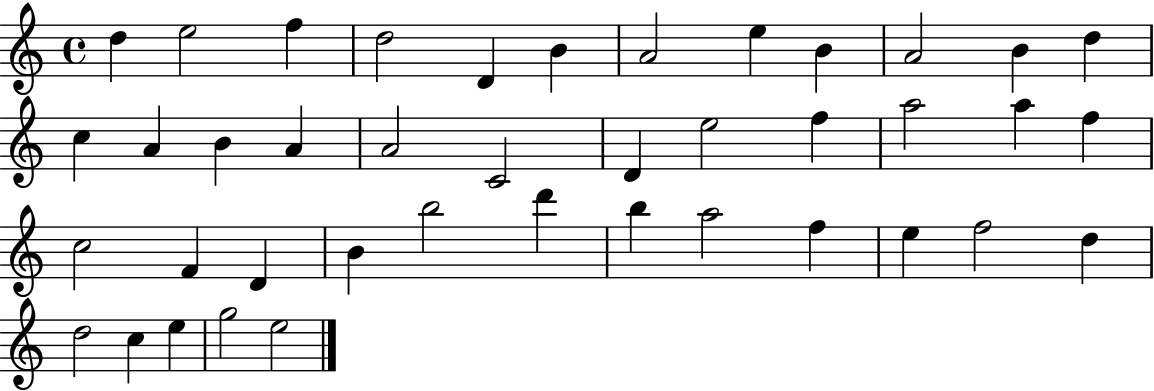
X:1
T:
M:C
L:1/8
K:C
d2 e4 f2 | d4 D2 B2 | A4 e2 B2 | A4 B2 d2 |
c2 A2 B2 A2 | A4 C4 | D2 e4 f2 | a4 a2 f2 |
c4 F2 D2 | B2 b4 d'2 | b2 a4 f2 | e2 f4 d2 |
d4 c2 e2 | g4 e4 |]